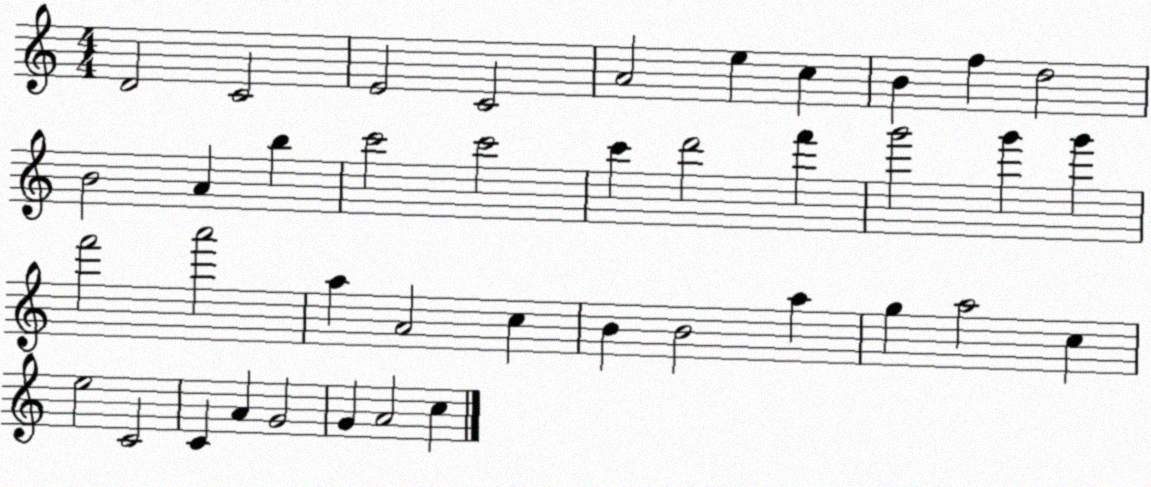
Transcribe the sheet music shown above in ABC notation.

X:1
T:
M:4/4
L:1/8
K:C
D4 C4 | E4 C4 | A4 e2 c2 | B2 f2 d4 |
B4 A2 b2 | c'4 c'4 | c'2 d'4 f'2 | g'4 g'2 g'2 |
f'4 a'4 | a2 A4 c2 | B2 B4 a2 | g2 a4 c2 |
e4 C4 | C2 A2 G4 | G2 A4 c2 |]